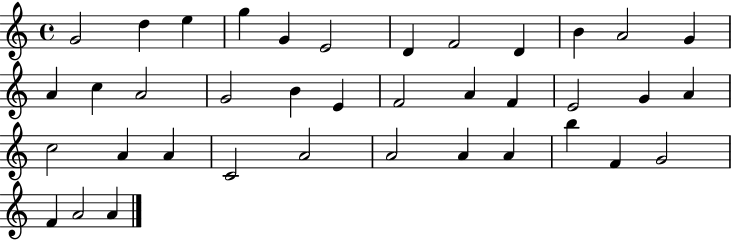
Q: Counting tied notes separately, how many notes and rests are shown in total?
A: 38